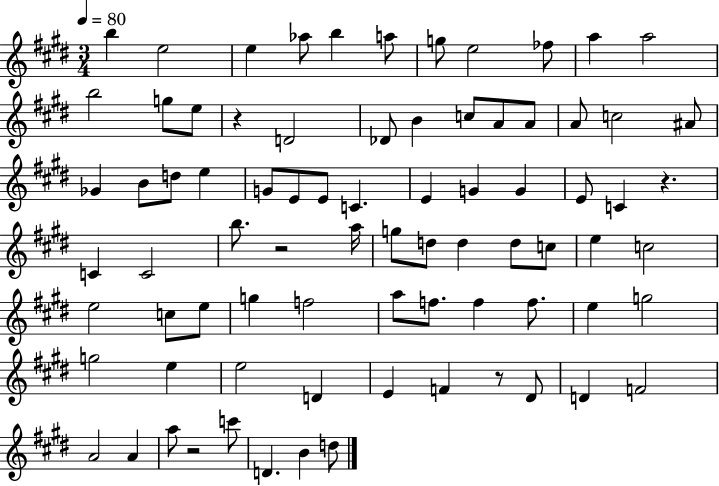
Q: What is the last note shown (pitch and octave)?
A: D5